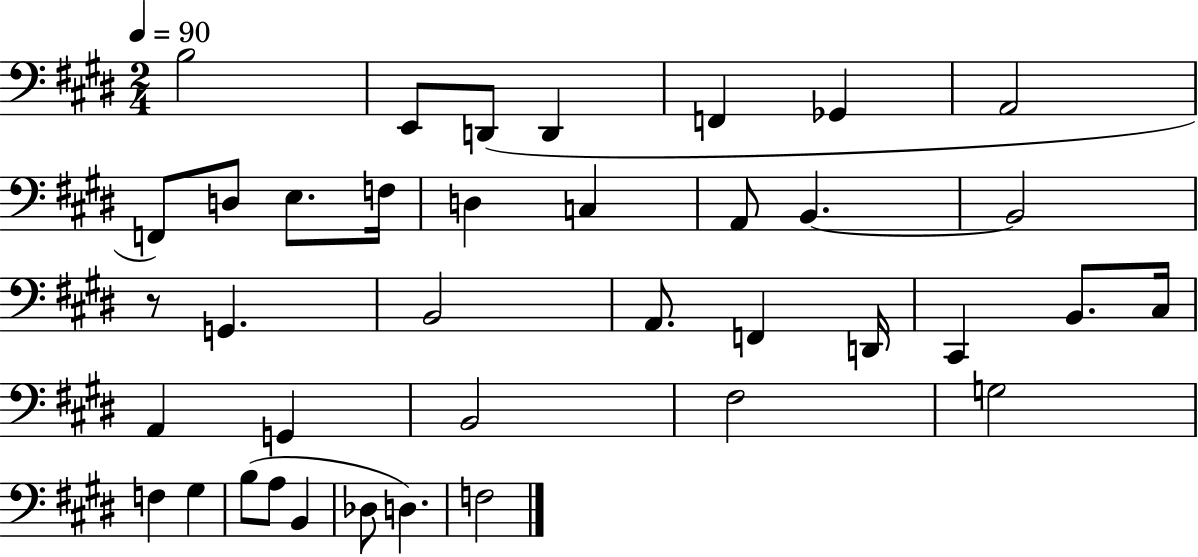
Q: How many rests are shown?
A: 1